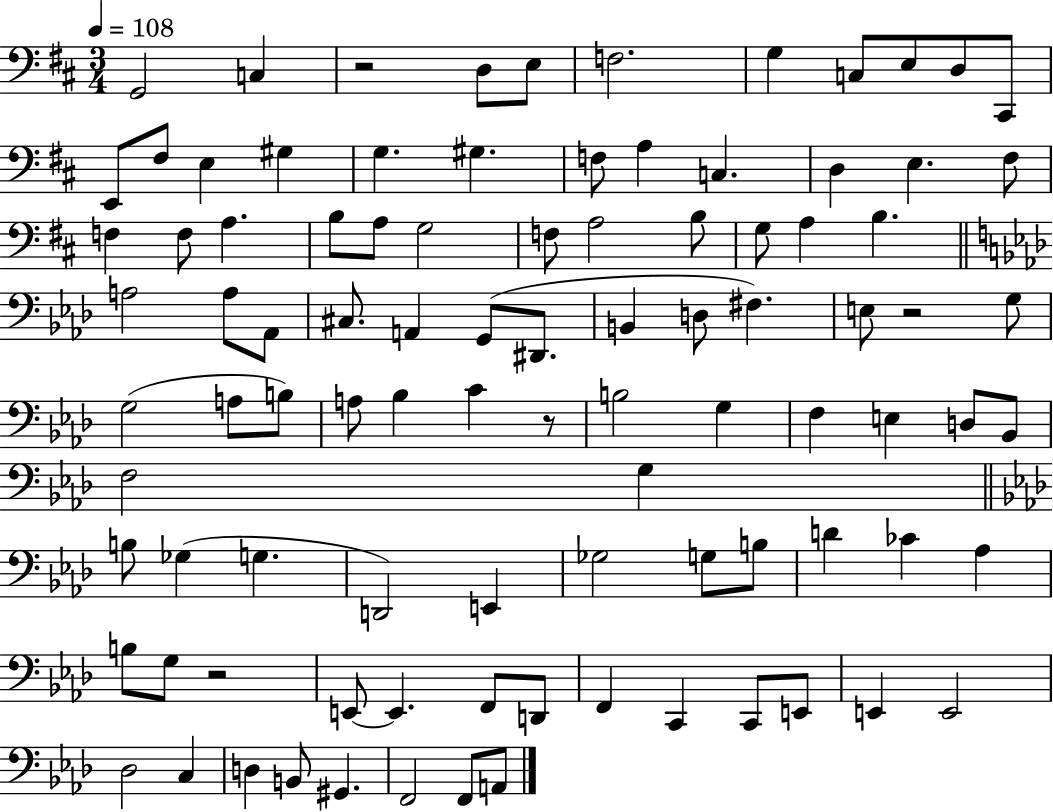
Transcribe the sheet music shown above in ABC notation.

X:1
T:
M:3/4
L:1/8
Q:1/4=108
K:D clef=bass
G,,4 =C,2 | z4 D, E, | =F,6 | G,2 =C, E, D, ^C,, |
E,, F, E,2 ^G,2 | G,3 ^G,3 | =F, A,2 =C,3 | D,2 E,3 F, |
=F,2 =F, A,3 | B, A, G,4 | =F, A,4 B, | G, A,2 B,3 ||
K:Ab clef=bass
=A,4 =A, _A,, | ^C,3/2 =A,,2 (G,, ^D,,3/2 | =B,,2 =D, ^F,3) | =E, z4 G, |
(G,4 =A, =B,) | =A, B,2 C2 z | =B,4 G,2 | F,2 =E,2 =D, B,, |
F,4 G,2 ||
K:Ab clef=bass
=B, (_G,2 =G,3 | =D,,4) =E,,2 | _G,4 =G, =B, | =D2 _C2 A,2 |
=B, G, z4 | =E,,- =E,,3 F,, =D,, | F,,2 C,,2 C,, =E,, | =E,,2 =E,,4 |
D,4 C,2 | =D,2 =B,, ^G,,3 | F,,4 F,, =A,, |]